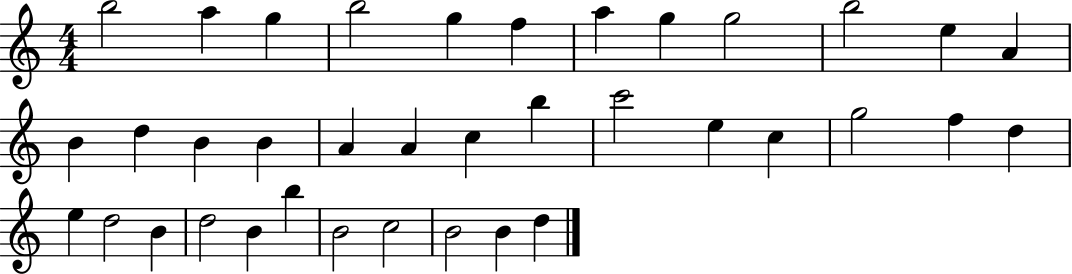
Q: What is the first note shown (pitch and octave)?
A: B5